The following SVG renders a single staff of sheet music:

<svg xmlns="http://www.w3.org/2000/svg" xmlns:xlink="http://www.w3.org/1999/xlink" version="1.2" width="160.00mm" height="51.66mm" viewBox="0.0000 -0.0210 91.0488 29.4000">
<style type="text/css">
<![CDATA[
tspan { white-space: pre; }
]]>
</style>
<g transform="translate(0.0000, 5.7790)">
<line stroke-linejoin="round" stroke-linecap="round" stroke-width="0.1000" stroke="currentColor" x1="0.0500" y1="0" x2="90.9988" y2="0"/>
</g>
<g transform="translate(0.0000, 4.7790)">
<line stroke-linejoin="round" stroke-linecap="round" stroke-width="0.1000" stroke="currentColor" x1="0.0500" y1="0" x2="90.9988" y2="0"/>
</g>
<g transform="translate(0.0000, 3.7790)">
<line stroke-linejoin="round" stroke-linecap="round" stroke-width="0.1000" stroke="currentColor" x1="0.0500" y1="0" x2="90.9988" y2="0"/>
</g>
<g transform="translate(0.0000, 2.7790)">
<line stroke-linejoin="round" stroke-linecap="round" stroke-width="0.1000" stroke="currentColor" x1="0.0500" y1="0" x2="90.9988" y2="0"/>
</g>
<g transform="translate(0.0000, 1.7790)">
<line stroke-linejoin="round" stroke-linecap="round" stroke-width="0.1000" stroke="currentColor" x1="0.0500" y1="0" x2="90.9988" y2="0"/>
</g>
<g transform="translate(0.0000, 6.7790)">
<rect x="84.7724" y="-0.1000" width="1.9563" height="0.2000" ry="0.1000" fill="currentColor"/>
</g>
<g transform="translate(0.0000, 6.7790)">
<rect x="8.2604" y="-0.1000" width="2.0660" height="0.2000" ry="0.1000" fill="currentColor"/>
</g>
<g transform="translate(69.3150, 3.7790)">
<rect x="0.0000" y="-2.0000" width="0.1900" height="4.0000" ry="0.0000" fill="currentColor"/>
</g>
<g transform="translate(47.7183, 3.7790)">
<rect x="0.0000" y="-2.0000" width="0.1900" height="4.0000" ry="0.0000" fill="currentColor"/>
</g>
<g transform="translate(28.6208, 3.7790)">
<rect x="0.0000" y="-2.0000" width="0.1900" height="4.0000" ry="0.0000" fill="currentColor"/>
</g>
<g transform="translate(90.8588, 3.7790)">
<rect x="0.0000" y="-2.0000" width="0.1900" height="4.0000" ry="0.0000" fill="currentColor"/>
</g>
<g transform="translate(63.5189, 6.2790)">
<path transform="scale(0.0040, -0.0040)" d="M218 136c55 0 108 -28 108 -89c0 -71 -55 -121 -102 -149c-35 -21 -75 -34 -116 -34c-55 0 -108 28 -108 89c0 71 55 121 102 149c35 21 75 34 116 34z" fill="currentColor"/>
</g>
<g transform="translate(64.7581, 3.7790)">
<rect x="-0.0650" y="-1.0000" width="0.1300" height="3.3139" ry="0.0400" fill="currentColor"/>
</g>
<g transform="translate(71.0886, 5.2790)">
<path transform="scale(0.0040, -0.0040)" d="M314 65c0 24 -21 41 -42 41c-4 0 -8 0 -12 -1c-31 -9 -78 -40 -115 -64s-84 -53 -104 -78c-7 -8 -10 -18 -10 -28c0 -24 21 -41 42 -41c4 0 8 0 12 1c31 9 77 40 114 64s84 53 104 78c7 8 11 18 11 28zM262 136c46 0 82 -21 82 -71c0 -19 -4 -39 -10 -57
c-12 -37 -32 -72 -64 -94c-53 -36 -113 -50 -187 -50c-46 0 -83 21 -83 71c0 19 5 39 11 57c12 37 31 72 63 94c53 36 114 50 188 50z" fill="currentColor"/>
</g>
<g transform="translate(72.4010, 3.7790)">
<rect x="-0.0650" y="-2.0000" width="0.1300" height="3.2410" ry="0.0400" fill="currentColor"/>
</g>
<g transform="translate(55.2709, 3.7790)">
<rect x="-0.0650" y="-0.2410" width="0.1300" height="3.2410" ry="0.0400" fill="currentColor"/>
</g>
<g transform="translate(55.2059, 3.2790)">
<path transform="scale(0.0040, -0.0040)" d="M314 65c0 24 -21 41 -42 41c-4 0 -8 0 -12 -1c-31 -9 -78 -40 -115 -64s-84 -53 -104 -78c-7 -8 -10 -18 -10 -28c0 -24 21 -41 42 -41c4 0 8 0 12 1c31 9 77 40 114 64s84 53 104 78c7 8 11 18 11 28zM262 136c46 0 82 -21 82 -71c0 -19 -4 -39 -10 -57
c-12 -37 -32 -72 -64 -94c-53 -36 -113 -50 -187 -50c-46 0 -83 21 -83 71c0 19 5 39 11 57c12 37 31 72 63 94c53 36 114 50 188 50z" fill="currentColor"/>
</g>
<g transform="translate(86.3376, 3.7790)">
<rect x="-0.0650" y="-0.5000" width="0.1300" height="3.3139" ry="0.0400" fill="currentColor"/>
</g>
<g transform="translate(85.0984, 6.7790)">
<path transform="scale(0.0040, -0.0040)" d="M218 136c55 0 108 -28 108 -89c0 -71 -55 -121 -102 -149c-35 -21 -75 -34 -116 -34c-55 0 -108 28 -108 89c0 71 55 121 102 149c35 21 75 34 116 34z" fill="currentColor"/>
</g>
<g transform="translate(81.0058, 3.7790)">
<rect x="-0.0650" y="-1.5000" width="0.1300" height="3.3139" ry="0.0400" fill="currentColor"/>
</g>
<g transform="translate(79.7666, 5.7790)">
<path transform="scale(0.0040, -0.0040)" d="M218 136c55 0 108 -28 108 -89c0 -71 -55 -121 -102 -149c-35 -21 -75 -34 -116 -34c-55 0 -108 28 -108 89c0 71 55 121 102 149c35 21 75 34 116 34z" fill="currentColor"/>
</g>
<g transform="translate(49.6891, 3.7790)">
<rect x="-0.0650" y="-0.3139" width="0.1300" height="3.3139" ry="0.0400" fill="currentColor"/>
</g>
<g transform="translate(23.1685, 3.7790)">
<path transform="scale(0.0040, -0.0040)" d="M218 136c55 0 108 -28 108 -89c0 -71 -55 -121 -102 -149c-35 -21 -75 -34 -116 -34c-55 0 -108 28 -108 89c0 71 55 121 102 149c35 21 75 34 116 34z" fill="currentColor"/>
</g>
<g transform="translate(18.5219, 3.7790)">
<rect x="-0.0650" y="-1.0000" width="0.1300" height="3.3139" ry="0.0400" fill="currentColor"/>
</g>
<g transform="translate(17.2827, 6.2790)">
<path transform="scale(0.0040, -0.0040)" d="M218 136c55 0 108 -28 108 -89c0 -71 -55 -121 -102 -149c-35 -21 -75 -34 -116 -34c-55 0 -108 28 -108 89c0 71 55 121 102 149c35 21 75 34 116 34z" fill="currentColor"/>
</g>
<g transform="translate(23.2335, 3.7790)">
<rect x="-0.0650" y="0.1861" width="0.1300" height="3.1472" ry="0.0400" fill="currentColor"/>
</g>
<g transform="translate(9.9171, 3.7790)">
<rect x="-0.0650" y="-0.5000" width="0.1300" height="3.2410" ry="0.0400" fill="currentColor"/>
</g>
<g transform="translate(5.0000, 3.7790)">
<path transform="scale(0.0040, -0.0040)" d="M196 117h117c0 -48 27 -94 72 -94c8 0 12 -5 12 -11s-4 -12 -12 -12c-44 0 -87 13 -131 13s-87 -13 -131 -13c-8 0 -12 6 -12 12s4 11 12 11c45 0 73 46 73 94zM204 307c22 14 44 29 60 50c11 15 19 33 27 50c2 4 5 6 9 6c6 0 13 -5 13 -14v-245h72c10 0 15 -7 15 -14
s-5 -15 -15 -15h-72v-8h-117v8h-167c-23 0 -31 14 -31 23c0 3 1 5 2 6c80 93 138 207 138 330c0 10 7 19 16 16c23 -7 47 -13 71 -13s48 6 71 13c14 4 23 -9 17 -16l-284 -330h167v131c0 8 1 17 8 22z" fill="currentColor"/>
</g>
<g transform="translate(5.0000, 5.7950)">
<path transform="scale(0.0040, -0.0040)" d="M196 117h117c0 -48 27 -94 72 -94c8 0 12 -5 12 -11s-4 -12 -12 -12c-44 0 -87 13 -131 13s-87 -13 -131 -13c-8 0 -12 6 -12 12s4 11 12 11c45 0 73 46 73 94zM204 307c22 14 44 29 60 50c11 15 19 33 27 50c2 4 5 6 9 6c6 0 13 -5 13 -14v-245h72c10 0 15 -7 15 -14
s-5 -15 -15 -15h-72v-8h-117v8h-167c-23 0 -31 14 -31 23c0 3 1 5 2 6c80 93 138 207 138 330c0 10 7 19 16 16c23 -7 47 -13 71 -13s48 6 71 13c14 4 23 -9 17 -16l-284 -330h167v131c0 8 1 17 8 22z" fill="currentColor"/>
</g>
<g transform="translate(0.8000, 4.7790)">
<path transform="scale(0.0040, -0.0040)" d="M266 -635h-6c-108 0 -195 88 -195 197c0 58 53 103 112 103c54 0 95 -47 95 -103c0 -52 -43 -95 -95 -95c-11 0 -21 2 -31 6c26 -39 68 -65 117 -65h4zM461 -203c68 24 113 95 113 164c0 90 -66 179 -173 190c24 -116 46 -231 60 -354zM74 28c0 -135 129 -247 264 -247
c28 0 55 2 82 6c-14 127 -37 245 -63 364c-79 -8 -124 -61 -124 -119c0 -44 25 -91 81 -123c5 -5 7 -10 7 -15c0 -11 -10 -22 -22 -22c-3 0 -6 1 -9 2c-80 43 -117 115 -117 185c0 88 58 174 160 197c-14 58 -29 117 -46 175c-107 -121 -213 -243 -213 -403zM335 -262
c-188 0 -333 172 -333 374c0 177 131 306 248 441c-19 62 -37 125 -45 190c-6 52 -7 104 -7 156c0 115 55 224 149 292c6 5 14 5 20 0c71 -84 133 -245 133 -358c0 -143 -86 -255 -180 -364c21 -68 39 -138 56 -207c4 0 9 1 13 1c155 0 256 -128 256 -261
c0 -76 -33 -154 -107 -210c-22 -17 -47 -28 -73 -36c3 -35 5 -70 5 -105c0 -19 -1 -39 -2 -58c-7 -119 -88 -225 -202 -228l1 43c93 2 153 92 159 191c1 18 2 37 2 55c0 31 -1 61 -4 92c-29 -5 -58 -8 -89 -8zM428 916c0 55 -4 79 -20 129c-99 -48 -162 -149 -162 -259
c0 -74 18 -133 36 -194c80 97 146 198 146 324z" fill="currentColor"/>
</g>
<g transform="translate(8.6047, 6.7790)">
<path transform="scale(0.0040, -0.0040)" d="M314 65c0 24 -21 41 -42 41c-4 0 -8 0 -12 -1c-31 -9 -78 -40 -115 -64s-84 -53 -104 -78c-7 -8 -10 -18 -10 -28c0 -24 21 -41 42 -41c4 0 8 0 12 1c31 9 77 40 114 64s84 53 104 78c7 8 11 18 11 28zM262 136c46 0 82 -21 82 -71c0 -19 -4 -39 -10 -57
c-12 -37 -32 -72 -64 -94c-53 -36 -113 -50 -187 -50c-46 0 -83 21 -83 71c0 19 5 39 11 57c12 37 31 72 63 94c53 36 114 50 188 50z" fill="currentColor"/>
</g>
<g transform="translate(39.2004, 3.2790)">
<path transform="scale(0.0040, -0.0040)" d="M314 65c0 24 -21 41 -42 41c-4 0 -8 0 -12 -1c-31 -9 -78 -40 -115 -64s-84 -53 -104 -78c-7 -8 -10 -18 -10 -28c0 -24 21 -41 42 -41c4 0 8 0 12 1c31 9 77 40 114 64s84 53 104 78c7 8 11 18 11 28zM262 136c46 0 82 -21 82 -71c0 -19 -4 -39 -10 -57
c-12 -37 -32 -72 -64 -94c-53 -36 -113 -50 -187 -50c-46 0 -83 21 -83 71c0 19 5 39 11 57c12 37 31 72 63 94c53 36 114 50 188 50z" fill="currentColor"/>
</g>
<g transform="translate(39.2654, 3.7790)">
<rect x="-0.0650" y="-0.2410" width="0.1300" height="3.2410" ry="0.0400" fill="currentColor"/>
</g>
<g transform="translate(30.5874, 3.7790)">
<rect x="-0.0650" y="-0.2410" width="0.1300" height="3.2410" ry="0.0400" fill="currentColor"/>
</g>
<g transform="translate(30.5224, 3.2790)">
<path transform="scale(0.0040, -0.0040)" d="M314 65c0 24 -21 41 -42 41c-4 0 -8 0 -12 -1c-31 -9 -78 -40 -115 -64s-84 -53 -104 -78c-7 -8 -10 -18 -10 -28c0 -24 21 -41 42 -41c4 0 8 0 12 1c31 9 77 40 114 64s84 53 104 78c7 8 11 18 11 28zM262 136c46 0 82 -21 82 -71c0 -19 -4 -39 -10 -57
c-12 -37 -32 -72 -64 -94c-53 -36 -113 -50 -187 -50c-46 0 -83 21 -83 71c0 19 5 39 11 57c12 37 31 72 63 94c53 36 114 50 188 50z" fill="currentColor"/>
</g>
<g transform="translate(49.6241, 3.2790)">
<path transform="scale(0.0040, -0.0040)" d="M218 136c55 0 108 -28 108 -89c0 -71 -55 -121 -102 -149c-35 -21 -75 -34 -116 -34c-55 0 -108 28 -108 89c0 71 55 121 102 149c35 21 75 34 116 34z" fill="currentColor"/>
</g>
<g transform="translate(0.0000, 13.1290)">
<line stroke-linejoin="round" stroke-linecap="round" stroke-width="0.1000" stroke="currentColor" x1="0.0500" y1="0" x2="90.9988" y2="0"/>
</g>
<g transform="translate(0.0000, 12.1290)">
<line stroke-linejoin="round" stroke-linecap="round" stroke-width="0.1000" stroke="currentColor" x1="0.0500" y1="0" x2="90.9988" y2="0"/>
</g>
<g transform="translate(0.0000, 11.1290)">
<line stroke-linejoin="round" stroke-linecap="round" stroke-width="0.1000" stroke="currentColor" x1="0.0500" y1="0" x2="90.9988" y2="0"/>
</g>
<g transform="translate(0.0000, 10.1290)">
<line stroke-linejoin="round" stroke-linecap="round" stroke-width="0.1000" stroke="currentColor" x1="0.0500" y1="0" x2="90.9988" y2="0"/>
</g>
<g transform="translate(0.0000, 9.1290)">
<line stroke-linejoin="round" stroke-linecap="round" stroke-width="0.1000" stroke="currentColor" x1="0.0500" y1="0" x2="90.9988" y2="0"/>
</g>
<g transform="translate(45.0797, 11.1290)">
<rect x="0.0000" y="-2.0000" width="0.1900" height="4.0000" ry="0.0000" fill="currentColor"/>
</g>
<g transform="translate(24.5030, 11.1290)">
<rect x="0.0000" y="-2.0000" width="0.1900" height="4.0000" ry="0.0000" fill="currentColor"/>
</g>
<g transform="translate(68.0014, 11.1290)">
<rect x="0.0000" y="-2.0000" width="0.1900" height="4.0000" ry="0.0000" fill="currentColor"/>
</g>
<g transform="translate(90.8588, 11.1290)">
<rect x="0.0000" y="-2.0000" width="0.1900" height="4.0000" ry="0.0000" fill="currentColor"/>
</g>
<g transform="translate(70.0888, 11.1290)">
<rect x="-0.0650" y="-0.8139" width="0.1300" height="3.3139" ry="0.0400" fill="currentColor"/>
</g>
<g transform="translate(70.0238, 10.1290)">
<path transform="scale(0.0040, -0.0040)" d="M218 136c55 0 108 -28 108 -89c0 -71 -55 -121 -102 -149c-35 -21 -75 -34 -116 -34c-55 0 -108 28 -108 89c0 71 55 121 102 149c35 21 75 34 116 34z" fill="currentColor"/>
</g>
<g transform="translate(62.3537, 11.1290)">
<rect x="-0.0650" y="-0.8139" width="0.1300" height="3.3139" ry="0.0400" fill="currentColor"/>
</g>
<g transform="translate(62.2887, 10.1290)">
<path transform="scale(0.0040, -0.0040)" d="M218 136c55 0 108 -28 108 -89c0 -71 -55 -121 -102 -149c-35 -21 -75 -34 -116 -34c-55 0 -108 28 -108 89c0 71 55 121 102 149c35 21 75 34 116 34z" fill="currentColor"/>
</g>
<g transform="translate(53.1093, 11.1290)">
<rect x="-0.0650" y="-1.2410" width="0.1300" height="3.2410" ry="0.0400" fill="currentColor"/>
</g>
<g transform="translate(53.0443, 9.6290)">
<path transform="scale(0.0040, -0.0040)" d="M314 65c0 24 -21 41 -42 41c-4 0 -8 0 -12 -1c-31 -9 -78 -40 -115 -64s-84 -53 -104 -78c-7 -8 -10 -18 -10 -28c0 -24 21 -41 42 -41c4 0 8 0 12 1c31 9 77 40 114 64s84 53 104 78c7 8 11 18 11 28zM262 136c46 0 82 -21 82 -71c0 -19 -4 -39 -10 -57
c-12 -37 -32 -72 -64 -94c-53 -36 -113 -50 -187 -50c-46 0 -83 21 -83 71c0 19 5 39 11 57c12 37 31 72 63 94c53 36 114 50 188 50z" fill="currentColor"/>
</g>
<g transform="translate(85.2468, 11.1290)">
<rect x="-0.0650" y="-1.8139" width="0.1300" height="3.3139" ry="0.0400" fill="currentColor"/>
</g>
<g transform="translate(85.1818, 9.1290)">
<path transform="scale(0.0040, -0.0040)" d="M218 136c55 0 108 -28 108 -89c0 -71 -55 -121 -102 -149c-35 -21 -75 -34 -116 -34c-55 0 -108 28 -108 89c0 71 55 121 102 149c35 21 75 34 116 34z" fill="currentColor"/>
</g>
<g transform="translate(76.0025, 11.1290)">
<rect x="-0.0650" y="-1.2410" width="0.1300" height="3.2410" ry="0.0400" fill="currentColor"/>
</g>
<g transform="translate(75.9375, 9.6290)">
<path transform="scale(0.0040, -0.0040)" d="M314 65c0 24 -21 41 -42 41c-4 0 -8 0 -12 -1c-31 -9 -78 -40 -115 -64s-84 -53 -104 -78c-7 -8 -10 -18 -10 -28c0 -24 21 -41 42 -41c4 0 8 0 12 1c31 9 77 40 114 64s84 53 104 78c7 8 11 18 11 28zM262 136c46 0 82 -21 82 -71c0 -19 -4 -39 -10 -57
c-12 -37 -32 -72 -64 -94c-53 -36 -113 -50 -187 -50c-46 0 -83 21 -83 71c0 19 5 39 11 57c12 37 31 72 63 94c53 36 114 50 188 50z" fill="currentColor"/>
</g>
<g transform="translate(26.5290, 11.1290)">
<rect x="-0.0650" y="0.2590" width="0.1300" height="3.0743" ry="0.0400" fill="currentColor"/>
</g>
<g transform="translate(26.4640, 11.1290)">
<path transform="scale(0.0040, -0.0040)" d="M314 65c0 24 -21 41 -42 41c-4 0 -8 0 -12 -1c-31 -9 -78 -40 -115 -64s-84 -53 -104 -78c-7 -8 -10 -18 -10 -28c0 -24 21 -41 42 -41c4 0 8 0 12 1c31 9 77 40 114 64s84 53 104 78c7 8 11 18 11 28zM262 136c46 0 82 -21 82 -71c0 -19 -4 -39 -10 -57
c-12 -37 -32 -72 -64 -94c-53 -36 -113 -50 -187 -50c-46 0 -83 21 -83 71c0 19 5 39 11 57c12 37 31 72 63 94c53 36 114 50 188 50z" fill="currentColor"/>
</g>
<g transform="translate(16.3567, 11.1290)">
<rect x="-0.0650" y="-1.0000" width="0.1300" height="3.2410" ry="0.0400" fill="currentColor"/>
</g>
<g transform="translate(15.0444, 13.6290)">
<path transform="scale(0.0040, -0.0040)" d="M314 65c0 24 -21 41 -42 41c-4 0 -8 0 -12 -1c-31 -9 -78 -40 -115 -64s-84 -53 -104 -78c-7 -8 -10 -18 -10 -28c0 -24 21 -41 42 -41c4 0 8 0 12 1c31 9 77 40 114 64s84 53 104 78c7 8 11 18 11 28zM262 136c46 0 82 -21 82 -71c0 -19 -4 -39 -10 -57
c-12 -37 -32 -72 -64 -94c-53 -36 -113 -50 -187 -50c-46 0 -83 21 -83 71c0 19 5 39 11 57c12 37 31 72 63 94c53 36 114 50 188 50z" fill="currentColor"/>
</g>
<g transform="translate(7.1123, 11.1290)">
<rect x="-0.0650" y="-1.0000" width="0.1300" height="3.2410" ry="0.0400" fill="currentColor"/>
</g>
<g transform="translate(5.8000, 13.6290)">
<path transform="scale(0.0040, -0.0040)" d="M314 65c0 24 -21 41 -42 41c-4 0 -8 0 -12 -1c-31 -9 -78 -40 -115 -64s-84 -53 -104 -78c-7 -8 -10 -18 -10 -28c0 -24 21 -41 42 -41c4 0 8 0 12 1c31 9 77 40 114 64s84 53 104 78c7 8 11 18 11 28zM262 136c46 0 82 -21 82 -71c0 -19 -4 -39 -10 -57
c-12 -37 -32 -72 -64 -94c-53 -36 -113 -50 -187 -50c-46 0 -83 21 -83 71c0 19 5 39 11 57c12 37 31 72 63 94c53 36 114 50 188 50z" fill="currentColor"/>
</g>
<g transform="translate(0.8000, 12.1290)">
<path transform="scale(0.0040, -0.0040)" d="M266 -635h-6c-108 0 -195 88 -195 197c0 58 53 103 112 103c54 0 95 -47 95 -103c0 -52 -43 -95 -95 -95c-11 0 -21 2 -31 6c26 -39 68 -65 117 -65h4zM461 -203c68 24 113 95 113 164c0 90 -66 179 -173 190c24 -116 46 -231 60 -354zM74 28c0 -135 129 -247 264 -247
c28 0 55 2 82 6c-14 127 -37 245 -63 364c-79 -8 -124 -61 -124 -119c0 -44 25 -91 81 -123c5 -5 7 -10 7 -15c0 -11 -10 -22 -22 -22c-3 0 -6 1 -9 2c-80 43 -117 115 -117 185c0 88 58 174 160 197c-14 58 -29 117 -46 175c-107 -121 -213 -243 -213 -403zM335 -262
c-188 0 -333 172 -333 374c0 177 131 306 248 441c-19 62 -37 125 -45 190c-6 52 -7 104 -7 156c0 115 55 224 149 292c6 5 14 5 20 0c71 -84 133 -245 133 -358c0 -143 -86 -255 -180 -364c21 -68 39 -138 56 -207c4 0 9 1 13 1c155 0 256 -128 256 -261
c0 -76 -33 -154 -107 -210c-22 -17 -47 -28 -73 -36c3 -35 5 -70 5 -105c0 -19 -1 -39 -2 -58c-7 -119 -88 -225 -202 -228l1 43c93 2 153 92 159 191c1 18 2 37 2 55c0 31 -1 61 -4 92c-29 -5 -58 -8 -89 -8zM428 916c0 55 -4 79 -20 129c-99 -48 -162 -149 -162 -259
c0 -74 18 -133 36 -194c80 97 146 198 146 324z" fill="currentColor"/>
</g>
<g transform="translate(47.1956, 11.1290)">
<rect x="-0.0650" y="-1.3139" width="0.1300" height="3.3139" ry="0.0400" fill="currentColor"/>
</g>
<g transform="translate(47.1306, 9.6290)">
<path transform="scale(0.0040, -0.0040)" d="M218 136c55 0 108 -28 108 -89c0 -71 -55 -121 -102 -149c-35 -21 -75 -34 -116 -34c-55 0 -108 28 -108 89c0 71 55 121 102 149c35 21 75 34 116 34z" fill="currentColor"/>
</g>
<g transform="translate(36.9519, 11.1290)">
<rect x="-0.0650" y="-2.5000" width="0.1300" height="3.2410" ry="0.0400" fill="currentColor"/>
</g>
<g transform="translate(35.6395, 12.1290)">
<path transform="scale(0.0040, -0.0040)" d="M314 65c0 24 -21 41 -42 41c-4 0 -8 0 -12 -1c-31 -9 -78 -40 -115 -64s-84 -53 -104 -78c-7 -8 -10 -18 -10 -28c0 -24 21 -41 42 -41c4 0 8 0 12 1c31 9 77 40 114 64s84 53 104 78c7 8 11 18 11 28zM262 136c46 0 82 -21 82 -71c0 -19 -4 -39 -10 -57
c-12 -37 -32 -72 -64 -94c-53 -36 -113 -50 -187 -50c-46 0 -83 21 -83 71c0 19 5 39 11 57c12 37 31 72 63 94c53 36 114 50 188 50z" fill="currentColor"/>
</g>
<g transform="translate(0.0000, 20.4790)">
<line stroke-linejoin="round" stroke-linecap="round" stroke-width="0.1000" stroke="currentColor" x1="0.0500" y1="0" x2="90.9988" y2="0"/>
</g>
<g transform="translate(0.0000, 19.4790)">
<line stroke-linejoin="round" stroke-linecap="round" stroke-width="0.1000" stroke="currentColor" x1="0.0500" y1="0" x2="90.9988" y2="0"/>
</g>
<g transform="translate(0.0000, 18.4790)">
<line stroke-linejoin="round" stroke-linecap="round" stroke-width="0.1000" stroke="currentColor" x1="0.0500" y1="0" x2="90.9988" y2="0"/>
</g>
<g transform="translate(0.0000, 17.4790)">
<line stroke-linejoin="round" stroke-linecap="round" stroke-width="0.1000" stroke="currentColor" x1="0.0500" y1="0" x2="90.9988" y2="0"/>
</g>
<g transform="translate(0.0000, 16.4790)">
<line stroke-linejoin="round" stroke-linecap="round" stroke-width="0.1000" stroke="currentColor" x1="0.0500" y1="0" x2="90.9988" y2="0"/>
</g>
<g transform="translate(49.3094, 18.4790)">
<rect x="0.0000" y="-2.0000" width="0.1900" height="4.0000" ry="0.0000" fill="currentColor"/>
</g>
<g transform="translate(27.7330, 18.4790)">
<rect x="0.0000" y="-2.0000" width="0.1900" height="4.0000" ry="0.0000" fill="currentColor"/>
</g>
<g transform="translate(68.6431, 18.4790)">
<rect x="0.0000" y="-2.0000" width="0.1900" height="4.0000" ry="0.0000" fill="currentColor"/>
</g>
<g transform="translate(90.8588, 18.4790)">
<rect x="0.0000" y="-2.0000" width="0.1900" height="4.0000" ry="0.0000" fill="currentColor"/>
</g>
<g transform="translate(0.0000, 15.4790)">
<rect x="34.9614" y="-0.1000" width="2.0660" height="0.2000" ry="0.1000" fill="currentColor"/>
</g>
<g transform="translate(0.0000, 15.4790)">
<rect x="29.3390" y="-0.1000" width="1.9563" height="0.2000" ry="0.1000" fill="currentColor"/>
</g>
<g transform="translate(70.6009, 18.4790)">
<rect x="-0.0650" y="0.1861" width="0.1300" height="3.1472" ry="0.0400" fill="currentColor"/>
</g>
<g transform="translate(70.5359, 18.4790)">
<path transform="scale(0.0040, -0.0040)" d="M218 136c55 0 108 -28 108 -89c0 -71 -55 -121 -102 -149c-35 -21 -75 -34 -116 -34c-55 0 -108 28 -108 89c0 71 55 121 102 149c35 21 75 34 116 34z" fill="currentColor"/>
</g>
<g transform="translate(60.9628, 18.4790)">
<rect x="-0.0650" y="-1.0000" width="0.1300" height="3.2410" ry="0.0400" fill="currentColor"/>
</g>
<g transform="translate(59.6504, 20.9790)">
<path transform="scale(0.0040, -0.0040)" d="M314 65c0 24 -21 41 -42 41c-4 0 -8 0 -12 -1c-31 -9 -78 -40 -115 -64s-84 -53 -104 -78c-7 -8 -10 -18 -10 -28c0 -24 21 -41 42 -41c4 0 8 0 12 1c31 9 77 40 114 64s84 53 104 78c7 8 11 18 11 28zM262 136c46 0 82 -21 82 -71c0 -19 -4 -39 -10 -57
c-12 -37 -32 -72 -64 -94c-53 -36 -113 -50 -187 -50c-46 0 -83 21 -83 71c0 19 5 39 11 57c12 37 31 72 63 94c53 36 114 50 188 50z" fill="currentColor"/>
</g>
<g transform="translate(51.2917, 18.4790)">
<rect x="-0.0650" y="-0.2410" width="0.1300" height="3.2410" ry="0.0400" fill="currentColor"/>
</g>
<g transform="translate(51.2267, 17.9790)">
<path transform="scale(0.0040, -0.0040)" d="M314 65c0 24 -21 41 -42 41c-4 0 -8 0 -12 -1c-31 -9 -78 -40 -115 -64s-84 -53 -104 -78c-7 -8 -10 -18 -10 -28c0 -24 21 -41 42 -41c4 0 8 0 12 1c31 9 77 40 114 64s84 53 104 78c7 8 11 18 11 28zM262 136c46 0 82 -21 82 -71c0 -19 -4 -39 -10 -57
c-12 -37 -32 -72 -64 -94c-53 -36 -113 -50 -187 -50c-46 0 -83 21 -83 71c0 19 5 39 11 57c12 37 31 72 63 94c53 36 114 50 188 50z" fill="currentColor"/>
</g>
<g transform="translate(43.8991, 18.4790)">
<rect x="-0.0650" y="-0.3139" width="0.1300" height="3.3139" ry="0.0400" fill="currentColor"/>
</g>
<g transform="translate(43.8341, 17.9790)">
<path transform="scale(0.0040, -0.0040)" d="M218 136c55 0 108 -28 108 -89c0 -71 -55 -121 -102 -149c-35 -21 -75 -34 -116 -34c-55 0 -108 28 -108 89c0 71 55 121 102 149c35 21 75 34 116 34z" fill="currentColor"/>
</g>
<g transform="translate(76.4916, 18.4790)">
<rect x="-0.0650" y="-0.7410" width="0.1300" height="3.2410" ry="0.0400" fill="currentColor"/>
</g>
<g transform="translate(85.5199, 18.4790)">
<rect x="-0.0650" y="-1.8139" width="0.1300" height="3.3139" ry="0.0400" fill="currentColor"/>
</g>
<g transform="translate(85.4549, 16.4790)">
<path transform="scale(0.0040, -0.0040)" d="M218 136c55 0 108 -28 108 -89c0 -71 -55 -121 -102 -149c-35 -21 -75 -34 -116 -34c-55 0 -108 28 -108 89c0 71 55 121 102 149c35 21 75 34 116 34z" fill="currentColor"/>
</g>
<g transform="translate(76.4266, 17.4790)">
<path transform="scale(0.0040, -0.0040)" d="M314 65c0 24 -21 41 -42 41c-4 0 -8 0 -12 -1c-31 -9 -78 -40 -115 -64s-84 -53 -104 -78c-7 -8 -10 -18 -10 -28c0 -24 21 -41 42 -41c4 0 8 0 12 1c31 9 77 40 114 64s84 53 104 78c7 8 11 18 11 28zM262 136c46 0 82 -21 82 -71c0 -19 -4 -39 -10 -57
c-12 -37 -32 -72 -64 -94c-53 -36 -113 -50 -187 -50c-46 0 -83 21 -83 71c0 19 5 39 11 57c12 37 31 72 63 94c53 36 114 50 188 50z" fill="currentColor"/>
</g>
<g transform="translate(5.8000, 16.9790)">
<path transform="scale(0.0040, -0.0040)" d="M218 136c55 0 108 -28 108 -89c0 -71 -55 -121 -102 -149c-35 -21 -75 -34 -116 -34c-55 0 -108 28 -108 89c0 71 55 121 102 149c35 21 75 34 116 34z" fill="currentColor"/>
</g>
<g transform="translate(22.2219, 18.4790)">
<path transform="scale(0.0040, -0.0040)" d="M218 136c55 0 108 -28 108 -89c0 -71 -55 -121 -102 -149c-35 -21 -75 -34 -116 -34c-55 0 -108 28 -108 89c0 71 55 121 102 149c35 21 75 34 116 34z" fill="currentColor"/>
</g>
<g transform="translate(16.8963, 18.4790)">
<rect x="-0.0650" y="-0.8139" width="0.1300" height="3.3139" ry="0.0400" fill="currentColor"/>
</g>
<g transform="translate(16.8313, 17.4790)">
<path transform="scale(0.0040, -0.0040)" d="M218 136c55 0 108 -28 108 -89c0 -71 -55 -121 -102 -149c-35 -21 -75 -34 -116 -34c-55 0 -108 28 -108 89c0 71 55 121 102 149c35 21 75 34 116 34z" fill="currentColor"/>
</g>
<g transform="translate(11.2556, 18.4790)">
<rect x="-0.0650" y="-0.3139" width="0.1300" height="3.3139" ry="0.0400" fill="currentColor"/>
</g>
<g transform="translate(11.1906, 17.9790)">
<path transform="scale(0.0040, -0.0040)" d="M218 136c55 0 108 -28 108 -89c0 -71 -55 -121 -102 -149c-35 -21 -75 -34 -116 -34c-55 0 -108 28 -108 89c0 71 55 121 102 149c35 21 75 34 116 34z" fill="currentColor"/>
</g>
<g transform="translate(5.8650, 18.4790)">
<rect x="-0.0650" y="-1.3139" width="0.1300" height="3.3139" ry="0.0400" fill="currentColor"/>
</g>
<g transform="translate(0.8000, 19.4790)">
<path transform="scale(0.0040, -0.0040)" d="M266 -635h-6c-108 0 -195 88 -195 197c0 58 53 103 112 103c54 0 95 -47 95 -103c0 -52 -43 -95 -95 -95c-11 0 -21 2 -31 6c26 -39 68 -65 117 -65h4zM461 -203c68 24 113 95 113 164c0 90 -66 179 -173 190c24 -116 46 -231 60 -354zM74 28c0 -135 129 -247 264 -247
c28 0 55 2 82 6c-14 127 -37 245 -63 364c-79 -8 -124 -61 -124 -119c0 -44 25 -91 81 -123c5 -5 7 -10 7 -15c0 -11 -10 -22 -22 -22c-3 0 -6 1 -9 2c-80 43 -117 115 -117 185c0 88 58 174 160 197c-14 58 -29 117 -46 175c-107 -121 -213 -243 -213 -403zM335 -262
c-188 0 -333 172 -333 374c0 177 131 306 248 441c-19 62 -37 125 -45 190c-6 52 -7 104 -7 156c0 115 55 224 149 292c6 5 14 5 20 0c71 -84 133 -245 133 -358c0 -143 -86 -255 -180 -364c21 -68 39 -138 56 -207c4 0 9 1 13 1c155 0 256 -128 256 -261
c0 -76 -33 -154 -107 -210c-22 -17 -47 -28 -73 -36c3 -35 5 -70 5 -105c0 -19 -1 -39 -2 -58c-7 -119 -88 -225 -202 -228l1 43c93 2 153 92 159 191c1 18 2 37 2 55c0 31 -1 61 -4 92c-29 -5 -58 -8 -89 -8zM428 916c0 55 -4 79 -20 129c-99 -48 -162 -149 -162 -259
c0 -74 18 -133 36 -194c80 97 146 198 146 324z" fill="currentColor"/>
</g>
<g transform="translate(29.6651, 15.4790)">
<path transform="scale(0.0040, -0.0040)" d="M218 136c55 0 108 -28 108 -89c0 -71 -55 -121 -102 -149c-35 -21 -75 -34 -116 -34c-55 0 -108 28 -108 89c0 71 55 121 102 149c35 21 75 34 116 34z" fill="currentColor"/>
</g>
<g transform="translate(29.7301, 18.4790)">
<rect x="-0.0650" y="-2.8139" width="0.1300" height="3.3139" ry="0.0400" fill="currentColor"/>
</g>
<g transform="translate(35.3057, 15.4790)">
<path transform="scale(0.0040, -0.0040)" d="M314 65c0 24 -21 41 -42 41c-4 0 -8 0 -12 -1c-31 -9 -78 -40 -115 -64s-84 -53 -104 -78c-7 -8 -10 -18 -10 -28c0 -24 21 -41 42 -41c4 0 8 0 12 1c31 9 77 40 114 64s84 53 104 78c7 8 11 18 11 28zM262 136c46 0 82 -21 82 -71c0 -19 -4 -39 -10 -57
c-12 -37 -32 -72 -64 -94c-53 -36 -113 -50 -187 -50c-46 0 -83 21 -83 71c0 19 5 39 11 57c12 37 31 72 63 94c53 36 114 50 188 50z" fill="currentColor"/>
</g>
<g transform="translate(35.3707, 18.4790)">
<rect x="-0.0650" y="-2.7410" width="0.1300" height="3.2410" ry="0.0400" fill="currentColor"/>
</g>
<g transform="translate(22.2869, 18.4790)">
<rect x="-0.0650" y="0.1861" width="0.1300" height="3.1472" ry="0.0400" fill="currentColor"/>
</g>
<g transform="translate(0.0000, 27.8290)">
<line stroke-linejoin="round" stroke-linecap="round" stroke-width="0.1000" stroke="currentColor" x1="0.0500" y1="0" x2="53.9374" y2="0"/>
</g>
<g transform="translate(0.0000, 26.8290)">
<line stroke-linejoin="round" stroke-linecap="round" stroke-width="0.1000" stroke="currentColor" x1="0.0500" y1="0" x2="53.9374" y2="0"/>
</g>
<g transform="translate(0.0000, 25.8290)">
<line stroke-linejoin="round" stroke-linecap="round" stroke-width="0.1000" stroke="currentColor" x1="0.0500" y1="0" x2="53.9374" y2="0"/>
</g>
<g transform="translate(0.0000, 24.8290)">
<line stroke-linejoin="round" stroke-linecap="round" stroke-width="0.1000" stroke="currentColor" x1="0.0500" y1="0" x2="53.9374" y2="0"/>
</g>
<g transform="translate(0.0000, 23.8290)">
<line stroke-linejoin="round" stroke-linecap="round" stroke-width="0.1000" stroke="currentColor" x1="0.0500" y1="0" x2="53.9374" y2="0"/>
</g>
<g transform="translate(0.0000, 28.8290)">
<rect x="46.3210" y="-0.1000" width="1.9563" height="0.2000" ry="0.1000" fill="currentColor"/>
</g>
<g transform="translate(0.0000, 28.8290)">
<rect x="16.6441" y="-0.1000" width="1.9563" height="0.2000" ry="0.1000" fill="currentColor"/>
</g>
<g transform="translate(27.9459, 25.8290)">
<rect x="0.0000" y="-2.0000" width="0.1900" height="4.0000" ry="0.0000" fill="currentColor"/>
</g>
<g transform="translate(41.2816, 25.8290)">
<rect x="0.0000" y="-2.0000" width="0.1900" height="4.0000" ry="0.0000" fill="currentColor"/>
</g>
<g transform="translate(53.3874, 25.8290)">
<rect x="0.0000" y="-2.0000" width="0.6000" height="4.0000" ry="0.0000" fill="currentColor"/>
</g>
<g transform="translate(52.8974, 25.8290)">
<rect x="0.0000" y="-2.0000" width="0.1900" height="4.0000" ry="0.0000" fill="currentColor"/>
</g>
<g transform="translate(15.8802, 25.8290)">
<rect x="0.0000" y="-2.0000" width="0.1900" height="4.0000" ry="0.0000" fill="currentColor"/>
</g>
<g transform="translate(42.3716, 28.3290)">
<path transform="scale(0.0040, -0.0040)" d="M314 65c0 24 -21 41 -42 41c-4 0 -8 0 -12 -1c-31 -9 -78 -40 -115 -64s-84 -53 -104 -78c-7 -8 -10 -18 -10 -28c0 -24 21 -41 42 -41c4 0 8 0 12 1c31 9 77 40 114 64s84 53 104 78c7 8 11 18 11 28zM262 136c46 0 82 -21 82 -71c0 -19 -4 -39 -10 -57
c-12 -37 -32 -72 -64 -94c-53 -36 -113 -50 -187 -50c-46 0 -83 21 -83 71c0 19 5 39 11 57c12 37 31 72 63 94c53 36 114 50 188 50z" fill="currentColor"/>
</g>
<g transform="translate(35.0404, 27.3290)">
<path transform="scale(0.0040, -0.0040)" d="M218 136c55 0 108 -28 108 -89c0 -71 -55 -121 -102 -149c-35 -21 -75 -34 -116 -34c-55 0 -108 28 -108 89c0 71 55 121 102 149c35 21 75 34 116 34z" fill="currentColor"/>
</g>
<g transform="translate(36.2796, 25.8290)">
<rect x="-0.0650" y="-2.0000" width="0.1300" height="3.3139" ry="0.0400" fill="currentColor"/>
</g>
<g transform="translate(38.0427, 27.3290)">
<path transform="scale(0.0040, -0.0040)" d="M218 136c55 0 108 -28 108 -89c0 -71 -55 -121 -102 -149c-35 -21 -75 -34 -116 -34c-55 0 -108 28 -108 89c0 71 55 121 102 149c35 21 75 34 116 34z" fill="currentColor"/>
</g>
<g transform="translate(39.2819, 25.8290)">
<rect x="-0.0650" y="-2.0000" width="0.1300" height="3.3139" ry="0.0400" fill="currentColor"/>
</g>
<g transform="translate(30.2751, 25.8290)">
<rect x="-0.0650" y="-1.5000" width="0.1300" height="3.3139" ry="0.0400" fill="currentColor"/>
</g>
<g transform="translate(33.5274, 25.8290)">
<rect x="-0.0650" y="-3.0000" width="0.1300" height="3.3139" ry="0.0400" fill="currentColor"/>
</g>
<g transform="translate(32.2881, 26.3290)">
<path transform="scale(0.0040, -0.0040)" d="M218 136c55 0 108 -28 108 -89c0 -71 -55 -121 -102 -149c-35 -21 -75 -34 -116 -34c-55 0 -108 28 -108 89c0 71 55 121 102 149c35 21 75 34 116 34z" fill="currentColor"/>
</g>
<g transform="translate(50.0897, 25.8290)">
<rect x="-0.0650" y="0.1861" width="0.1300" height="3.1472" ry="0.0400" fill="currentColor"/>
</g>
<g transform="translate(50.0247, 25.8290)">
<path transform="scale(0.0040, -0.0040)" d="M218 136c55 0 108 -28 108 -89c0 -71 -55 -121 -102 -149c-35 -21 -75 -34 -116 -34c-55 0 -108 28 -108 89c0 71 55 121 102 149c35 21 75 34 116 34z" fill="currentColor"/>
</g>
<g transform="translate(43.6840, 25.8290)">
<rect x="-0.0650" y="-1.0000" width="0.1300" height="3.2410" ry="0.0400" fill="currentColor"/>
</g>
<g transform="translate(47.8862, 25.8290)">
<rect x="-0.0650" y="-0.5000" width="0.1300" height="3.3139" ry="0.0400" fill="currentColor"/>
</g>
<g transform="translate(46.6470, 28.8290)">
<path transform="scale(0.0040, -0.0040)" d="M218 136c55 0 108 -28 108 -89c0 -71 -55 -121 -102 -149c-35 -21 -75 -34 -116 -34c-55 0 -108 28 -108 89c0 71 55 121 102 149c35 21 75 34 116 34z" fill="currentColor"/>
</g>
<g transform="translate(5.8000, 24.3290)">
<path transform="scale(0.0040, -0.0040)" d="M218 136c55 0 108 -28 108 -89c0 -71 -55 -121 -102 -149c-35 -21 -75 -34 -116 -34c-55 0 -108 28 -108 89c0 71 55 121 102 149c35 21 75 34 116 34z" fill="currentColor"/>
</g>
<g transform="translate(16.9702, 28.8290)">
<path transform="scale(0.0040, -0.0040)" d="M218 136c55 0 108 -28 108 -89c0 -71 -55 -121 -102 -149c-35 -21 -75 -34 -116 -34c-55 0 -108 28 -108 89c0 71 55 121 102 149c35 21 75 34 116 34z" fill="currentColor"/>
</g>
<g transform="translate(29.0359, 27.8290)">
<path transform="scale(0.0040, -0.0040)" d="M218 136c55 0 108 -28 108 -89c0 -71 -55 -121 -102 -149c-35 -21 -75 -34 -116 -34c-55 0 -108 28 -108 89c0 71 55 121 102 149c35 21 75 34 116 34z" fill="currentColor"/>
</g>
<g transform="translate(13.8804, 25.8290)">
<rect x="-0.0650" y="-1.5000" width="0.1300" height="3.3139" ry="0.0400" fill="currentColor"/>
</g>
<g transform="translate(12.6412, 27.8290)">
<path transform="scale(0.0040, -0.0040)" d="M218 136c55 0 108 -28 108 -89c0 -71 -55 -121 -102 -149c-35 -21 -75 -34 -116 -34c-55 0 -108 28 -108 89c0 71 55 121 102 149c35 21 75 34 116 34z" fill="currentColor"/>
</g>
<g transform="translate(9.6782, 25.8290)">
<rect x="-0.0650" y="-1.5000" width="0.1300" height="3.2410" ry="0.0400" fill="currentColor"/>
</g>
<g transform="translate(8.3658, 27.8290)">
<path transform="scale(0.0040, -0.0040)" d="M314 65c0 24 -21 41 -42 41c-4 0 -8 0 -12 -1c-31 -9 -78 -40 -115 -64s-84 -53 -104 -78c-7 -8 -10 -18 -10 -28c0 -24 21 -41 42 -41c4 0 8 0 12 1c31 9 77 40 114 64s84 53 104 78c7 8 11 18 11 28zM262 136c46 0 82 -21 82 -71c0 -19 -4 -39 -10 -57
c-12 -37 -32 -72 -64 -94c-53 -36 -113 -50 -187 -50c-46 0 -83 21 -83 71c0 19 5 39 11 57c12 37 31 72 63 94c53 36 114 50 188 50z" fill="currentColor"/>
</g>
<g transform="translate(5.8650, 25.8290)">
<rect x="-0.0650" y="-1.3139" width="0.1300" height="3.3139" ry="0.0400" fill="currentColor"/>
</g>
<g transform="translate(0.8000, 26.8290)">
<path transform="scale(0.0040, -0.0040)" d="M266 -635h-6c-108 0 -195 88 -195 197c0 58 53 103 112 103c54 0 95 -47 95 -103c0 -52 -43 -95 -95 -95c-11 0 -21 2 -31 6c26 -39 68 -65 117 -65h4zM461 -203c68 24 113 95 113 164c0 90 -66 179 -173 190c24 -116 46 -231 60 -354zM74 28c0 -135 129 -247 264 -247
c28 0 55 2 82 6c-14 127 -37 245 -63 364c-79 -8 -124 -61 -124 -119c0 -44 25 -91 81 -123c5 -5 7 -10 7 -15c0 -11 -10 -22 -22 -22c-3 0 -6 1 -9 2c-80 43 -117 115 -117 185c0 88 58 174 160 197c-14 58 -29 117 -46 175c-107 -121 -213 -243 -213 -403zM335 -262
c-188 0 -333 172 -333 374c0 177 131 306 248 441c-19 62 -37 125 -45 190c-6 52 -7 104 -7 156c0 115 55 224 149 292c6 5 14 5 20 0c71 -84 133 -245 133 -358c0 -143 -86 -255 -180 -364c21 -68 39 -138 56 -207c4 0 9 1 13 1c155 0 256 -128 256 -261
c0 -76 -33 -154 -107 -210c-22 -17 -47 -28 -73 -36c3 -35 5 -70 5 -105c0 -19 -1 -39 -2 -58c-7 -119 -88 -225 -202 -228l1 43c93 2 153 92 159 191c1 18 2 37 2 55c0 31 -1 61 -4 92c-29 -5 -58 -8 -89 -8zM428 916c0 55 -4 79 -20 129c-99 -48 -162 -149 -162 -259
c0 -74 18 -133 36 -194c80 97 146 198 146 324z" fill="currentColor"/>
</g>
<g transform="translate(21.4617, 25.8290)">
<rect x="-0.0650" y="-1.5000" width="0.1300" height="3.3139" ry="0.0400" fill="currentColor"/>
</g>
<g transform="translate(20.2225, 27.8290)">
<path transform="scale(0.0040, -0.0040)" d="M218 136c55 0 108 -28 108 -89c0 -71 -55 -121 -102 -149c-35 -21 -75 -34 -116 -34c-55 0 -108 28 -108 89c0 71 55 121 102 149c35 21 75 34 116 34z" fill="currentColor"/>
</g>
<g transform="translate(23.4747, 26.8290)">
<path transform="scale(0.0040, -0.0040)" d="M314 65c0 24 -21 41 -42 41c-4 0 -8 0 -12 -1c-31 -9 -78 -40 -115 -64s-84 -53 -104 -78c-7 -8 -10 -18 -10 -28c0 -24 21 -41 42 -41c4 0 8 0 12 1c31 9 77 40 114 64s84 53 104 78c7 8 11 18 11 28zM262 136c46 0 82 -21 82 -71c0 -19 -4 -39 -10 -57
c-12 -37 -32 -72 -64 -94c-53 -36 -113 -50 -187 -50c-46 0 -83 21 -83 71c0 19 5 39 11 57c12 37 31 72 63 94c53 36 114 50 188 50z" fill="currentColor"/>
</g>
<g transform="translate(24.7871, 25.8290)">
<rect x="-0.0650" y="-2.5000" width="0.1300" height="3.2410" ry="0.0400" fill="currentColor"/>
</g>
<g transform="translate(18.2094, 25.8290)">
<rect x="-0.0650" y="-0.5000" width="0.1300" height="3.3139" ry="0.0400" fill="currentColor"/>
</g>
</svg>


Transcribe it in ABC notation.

X:1
T:
M:4/4
L:1/8
K:C
C4 D2 B2 | c4 c4 | c2 c4 D2 | F4 E2 C2 |
D4 D4 | B4 G4 | e2 e4 d2 | d2 e4 f2 |
e2 c2 d2 B2 | a2 a4 c2 | c4 D4 | B2 d4 f2 |
e2 E4 E2 | C2 E2 G4 | E2 A2 F2 F2 | D4 C2 B2 |]